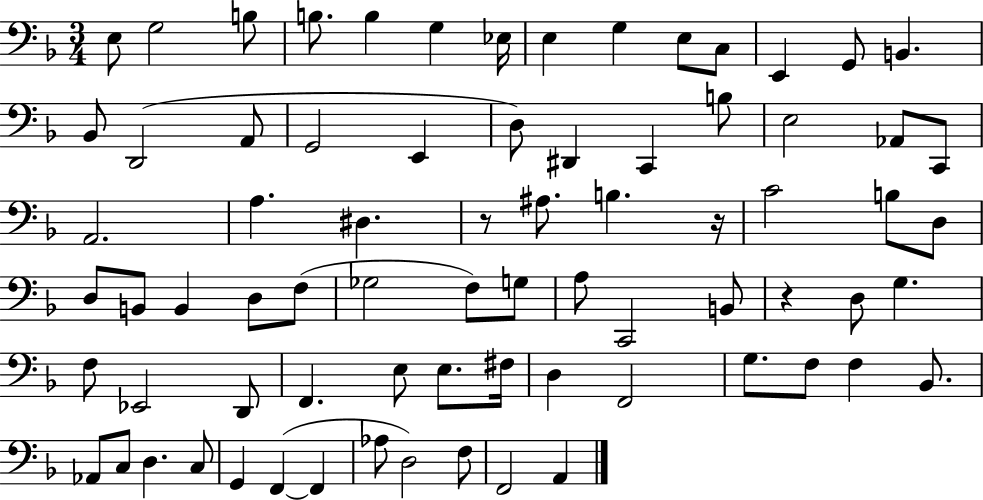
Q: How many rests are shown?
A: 3